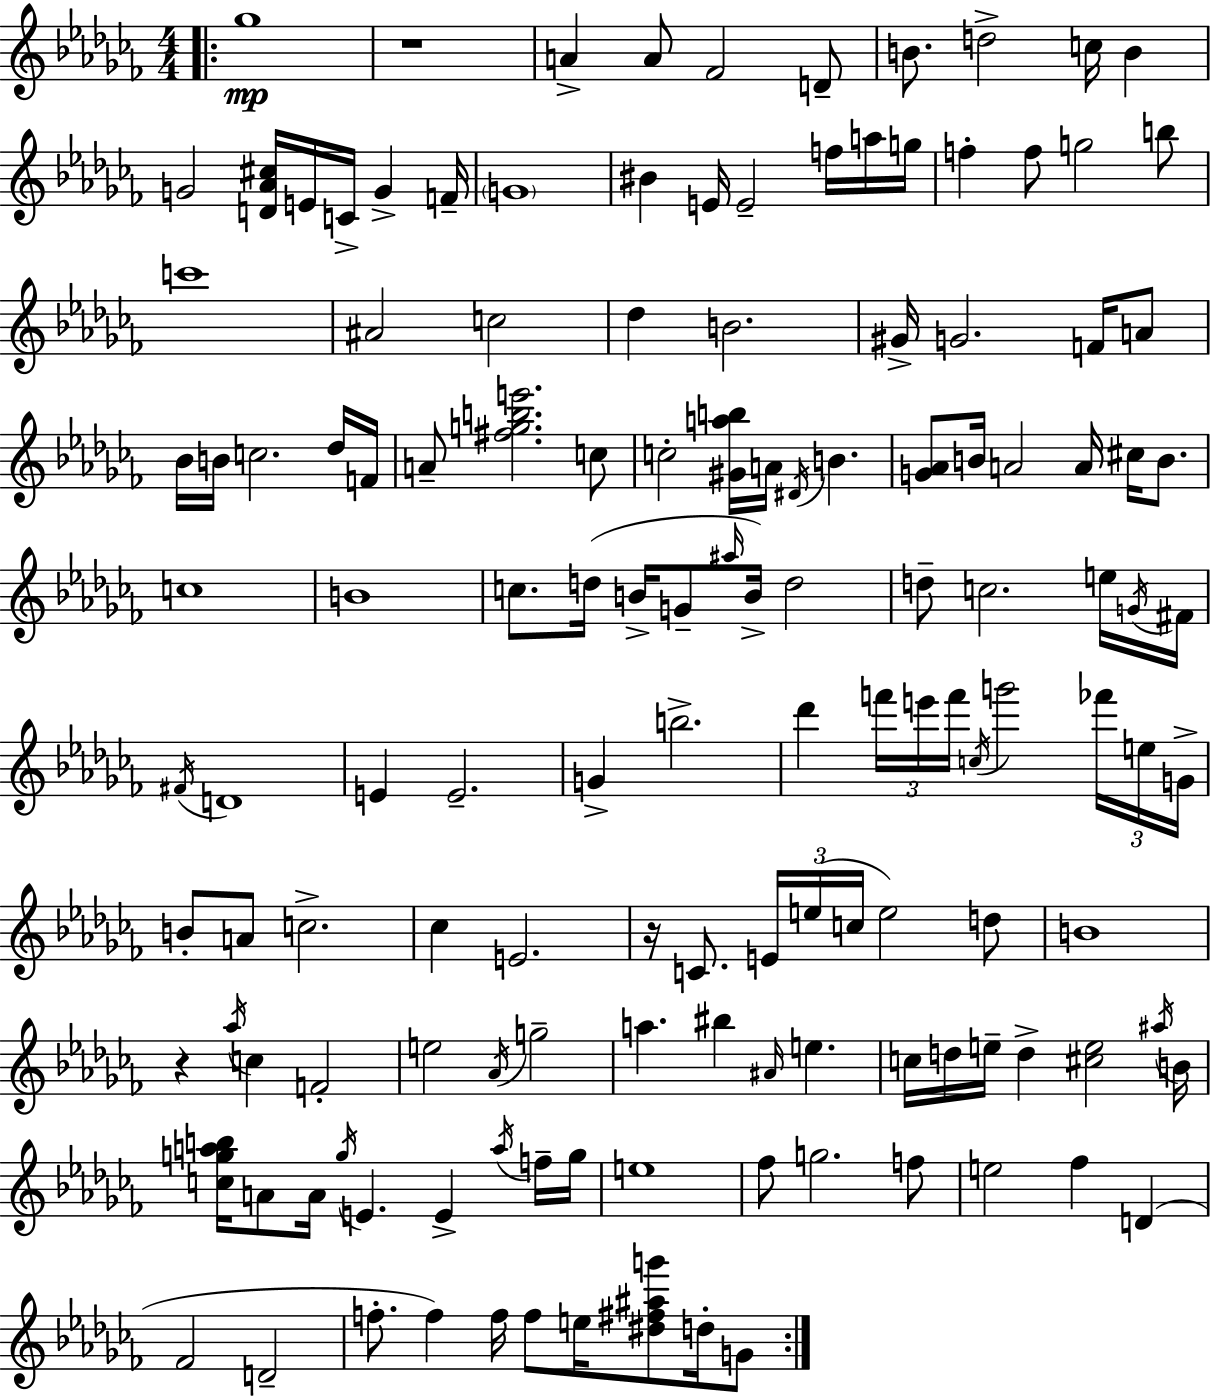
Gb5/w R/w A4/q A4/e Fb4/h D4/e B4/e. D5/h C5/s B4/q G4/h [D4,Ab4,C#5]/s E4/s C4/s G4/q F4/s G4/w B#4/q E4/s E4/h F5/s A5/s G5/s F5/q F5/e G5/h B5/e C6/w A#4/h C5/h Db5/q B4/h. G#4/s G4/h. F4/s A4/e Bb4/s B4/s C5/h. Db5/s F4/s A4/e [F#5,G5,B5,E6]/h. C5/e C5/h [G#4,A5,B5]/s A4/s {D#4/s} B4/q. [G4,Ab4]/e B4/s A4/h A4/s C#5/s B4/e. C5/w B4/w C5/e. D5/s B4/s G4/e {A#5/s} B4/s D5/h D5/e C5/h. E5/s {G4/s} F#4/s {F#4/s} D4/w E4/q E4/h. G4/q B5/h. Db6/q 3(F6/s E6/s F6/s) {C5/s} G6/h 3(Fb6/s E5/s G4/s) B4/e A4/e C5/h. Cb5/q E4/h. R/s C4/e. 3(E4/s E5/s C5/s) E5/h D5/e B4/w R/q {Ab5/s} C5/q F4/h E5/h {Ab4/s} G5/h A5/q. B#5/q {A#4/s} E5/q. C5/s D5/s E5/s D5/q [C#5,E5]/h {A#5/s} B4/s [C5,G5,A5,B5]/s A4/e A4/s {G5/s} E4/q. E4/q {A5/s} F5/s G5/s E5/w Fb5/e G5/h. F5/e E5/h Fb5/q D4/q Fb4/h D4/h F5/e. F5/q F5/s F5/e E5/s [D#5,F#5,A#5,G6]/e D5/s G4/e